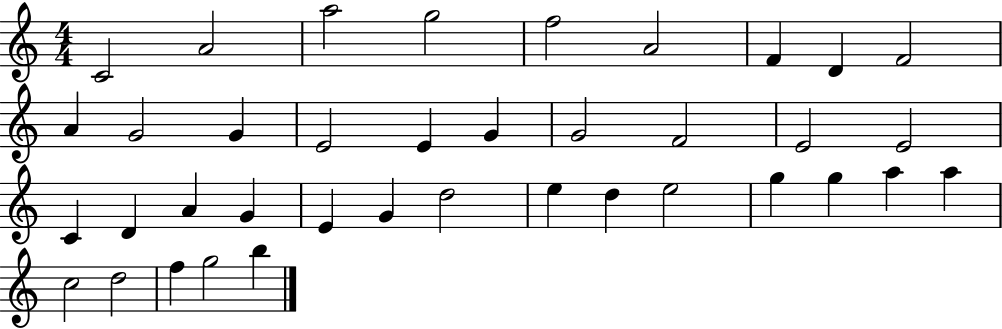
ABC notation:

X:1
T:
M:4/4
L:1/8
K:C
C4 A4 | a4 g4 | f4 A4 | F2 D2 F4 |
A2 G4 G2 | E4 E2 G2 | G4 F4 | E4 E4 |
C2 D2 A2 G2 | E2 G2 d4 | e2 d2 e4 | g2 g2 a2 a2 |
c4 d4 | f2 g4 b2 |]